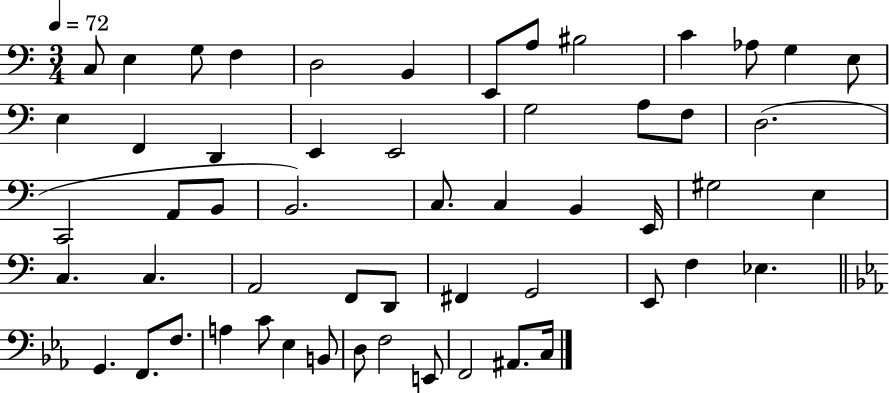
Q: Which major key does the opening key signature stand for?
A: C major